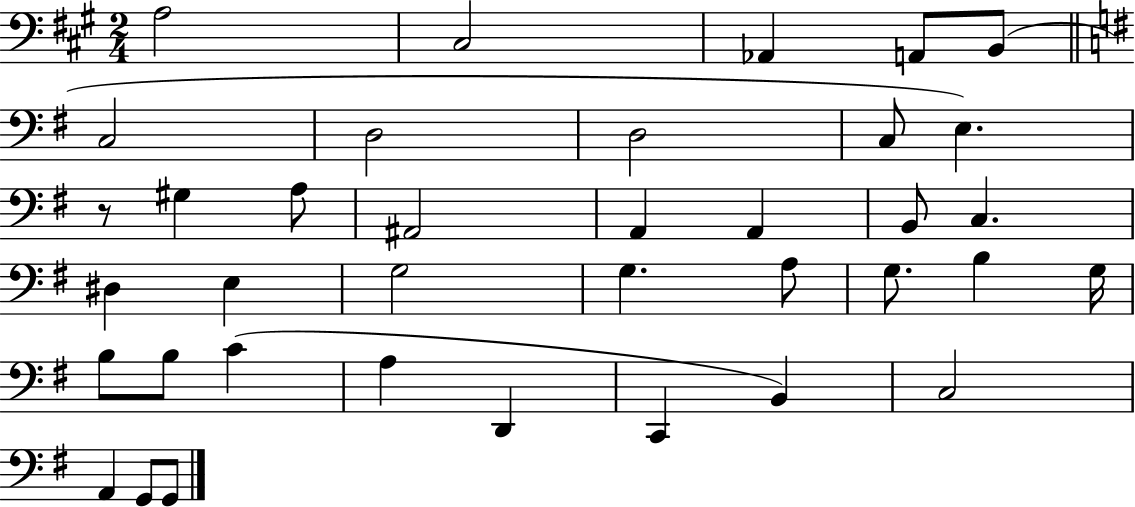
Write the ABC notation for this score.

X:1
T:
M:2/4
L:1/8
K:A clef=bass
A,4 | C,4 | _A,,2 =A,, (B,, ||
K:Em clef=bass
C,4 | D,4 | D,4 | C, E,3) |
z ^G,2 A, | ^A,,4 | A,,2 A,,2 | B,, C,3 |
^D,2 E,2 | G,4 | G,3 A, | G,3/2 B,2 G,/2 |
B, B, (C2 | A,2 D,,2 | C,,2 B,,2) | C,4 |
A,,2 G,, G,, |]